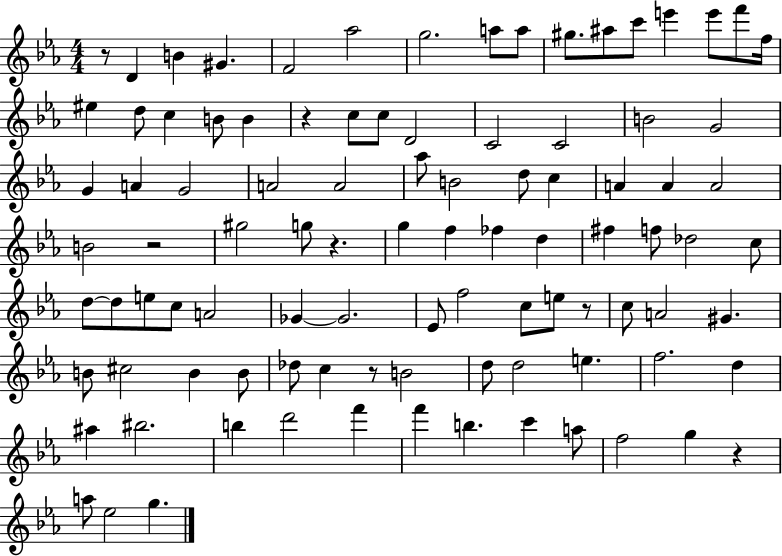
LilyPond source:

{
  \clef treble
  \numericTimeSignature
  \time 4/4
  \key ees \major
  r8 d'4 b'4 gis'4. | f'2 aes''2 | g''2. a''8 a''8 | gis''8. ais''8 c'''8 e'''4 e'''8 f'''8 f''16 | \break eis''4 d''8 c''4 b'8 b'4 | r4 c''8 c''8 d'2 | c'2 c'2 | b'2 g'2 | \break g'4 a'4 g'2 | a'2 a'2 | aes''8 b'2 d''8 c''4 | a'4 a'4 a'2 | \break b'2 r2 | gis''2 g''8 r4. | g''4 f''4 fes''4 d''4 | fis''4 f''8 des''2 c''8 | \break d''8~ d''8 e''8 c''8 a'2 | ges'4~ ges'2. | ees'8 f''2 c''8 e''8 r8 | c''8 a'2 gis'4. | \break b'8 cis''2 b'4 b'8 | des''8 c''4 r8 b'2 | d''8 d''2 e''4. | f''2. d''4 | \break ais''4 bis''2. | b''4 d'''2 f'''4 | f'''4 b''4. c'''4 a''8 | f''2 g''4 r4 | \break a''8 ees''2 g''4. | \bar "|."
}